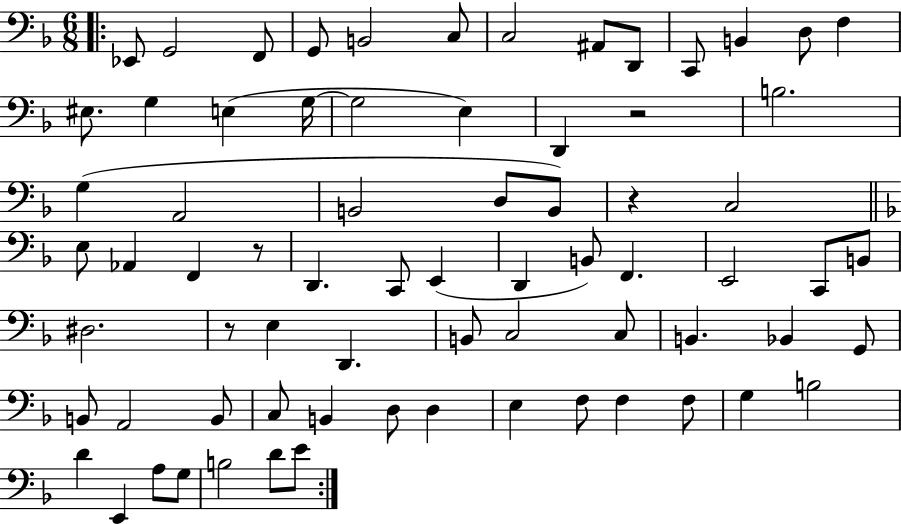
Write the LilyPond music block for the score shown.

{
  \clef bass
  \numericTimeSignature
  \time 6/8
  \key f \major
  \repeat volta 2 { \bar ".|:" ees,8 g,2 f,8 | g,8 b,2 c8 | c2 ais,8 d,8 | c,8 b,4 d8 f4 | \break eis8. g4 e4( g16~ | g2 e4) | d,4 r2 | b2. | \break g4( a,2 | b,2 d8 b,8) | r4 c2 | \bar "||" \break \key d \minor e8 aes,4 f,4 r8 | d,4. c,8 e,4( | d,4 b,8) f,4. | e,2 c,8 b,8 | \break dis2. | r8 e4 d,4. | b,8 c2 c8 | b,4. bes,4 g,8 | \break b,8 a,2 b,8 | c8 b,4 d8 d4 | e4 f8 f4 f8 | g4 b2 | \break d'4 e,4 a8 g8 | b2 d'8 e'8 | }
}